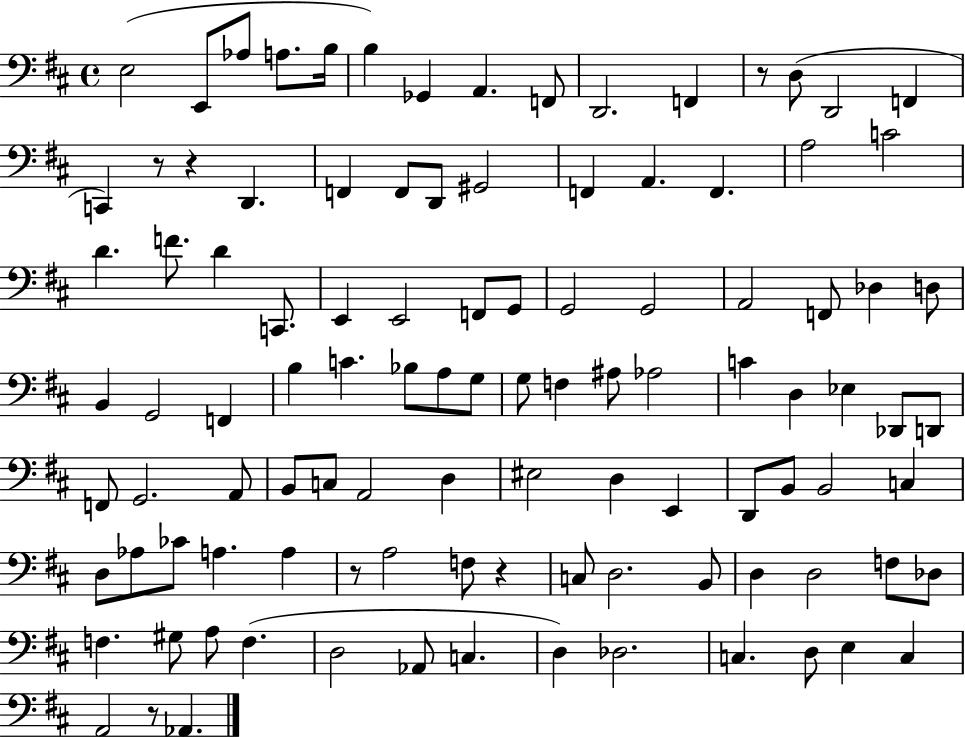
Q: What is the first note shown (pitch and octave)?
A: E3